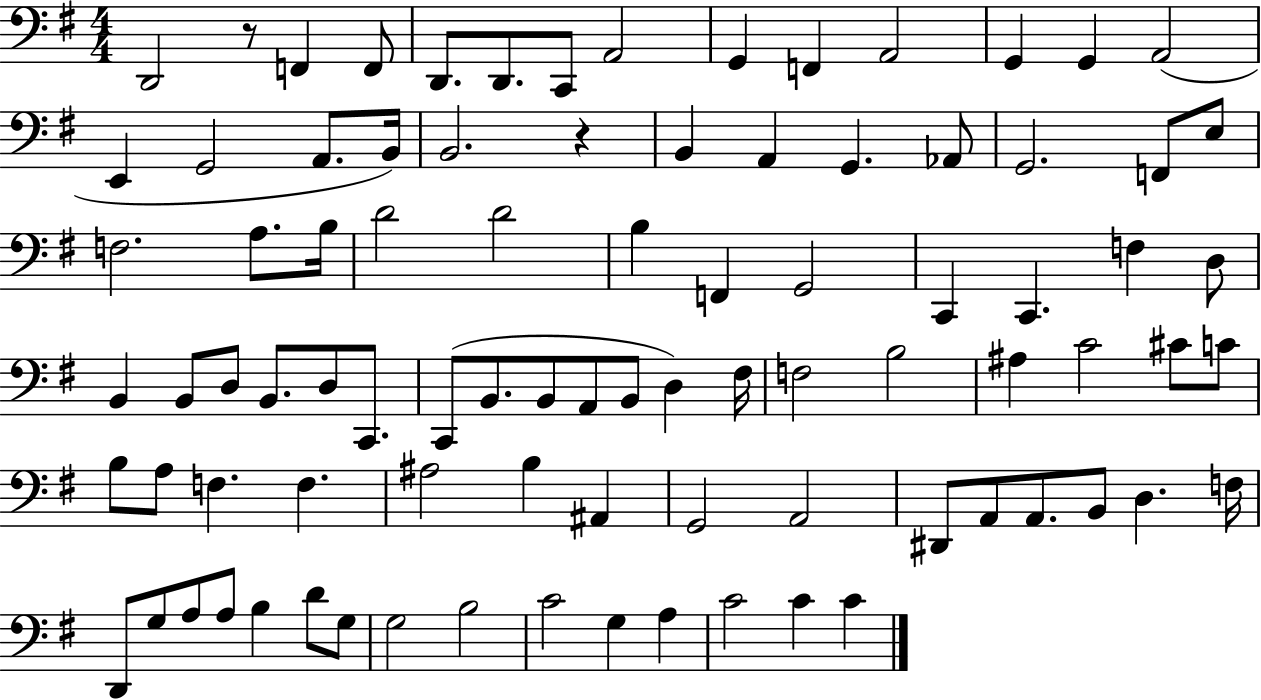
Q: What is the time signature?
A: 4/4